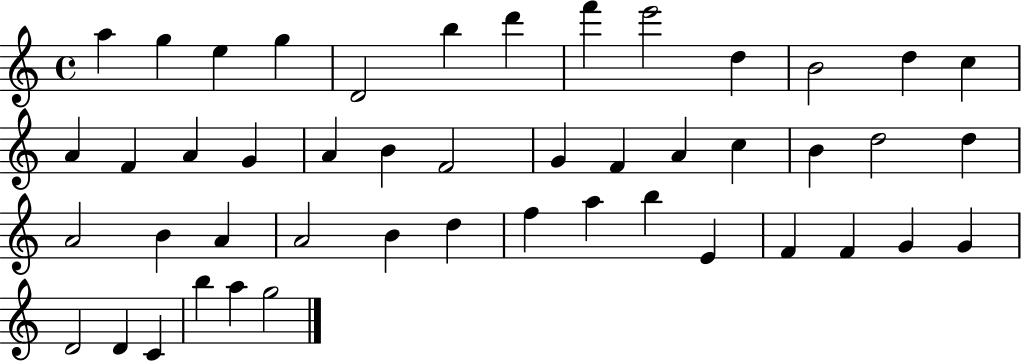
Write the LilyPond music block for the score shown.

{
  \clef treble
  \time 4/4
  \defaultTimeSignature
  \key c \major
  a''4 g''4 e''4 g''4 | d'2 b''4 d'''4 | f'''4 e'''2 d''4 | b'2 d''4 c''4 | \break a'4 f'4 a'4 g'4 | a'4 b'4 f'2 | g'4 f'4 a'4 c''4 | b'4 d''2 d''4 | \break a'2 b'4 a'4 | a'2 b'4 d''4 | f''4 a''4 b''4 e'4 | f'4 f'4 g'4 g'4 | \break d'2 d'4 c'4 | b''4 a''4 g''2 | \bar "|."
}